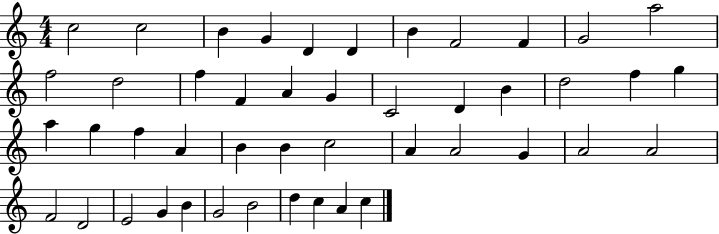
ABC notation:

X:1
T:
M:4/4
L:1/8
K:C
c4 c4 | B2 G2 D2 D2 | B2 F4 F2 | G4 a4 |
f4 d4 | f2 F2 A2 G2 | C4 D2 B2 | d4 f2 g2 |
a2 g2 f2 A2 | B2 B2 c4 | A2 A4 G2 | A4 A4 |
F4 D4 | E4 G2 B2 | G4 B4 | d2 c2 A2 c2 |]